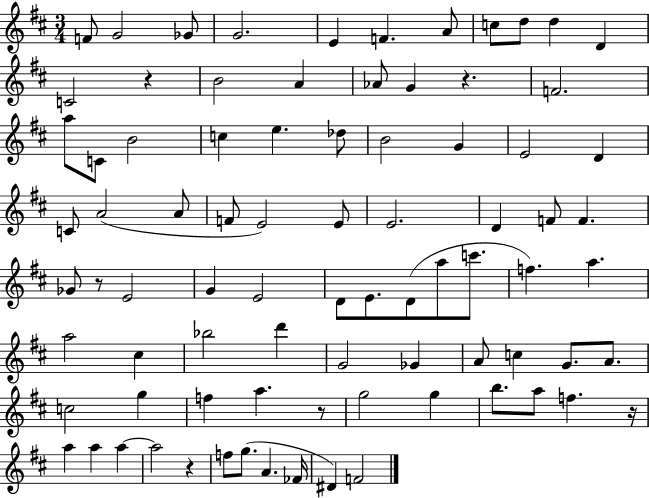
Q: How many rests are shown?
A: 6